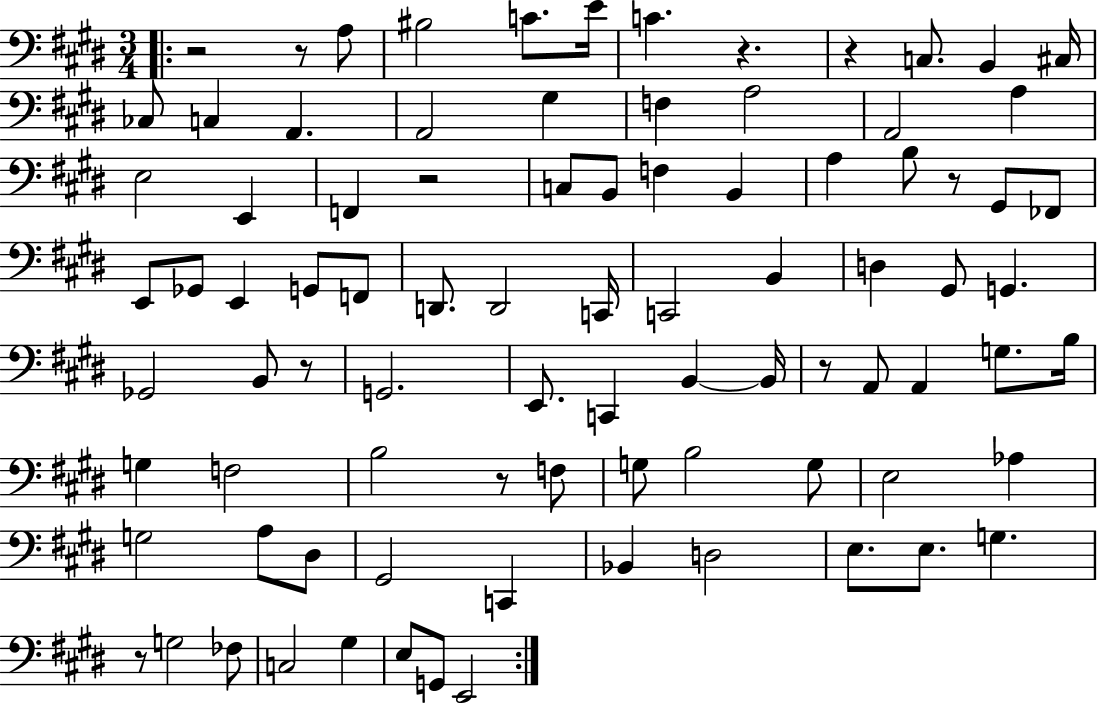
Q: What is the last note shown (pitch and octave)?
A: E2